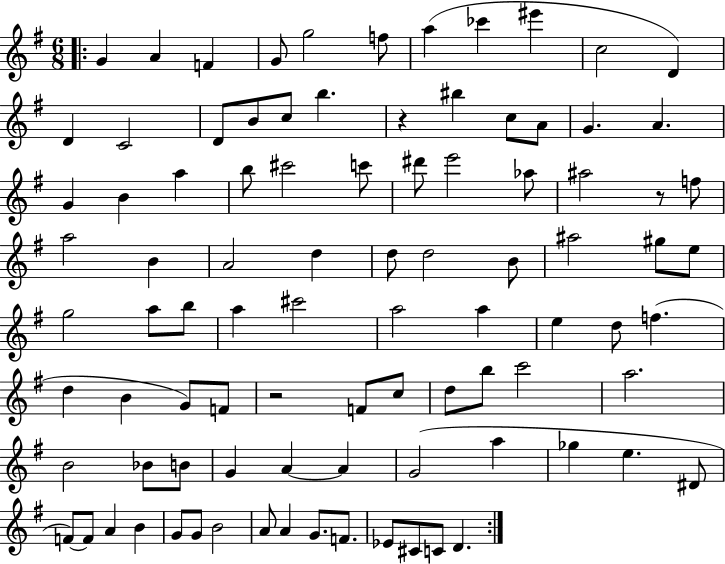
G4/q A4/q F4/q G4/e G5/h F5/e A5/q Cb6/q E#6/q C5/h D4/q D4/q C4/h D4/e B4/e C5/e B5/q. R/q B#5/q C5/e A4/e G4/q. A4/q. G4/q B4/q A5/q B5/e C#6/h C6/e D#6/e E6/h Ab5/e A#5/h R/e F5/e A5/h B4/q A4/h D5/q D5/e D5/h B4/e A#5/h G#5/e E5/e G5/h A5/e B5/e A5/q C#6/h A5/h A5/q E5/q D5/e F5/q. D5/q B4/q G4/e F4/e R/h F4/e C5/e D5/e B5/e C6/h A5/h. B4/h Bb4/e B4/e G4/q A4/q A4/q G4/h A5/q Gb5/q E5/q. D#4/e F4/e F4/e A4/q B4/q G4/e G4/e B4/h A4/e A4/q G4/e. F4/e. Eb4/e C#4/e C4/e D4/q.